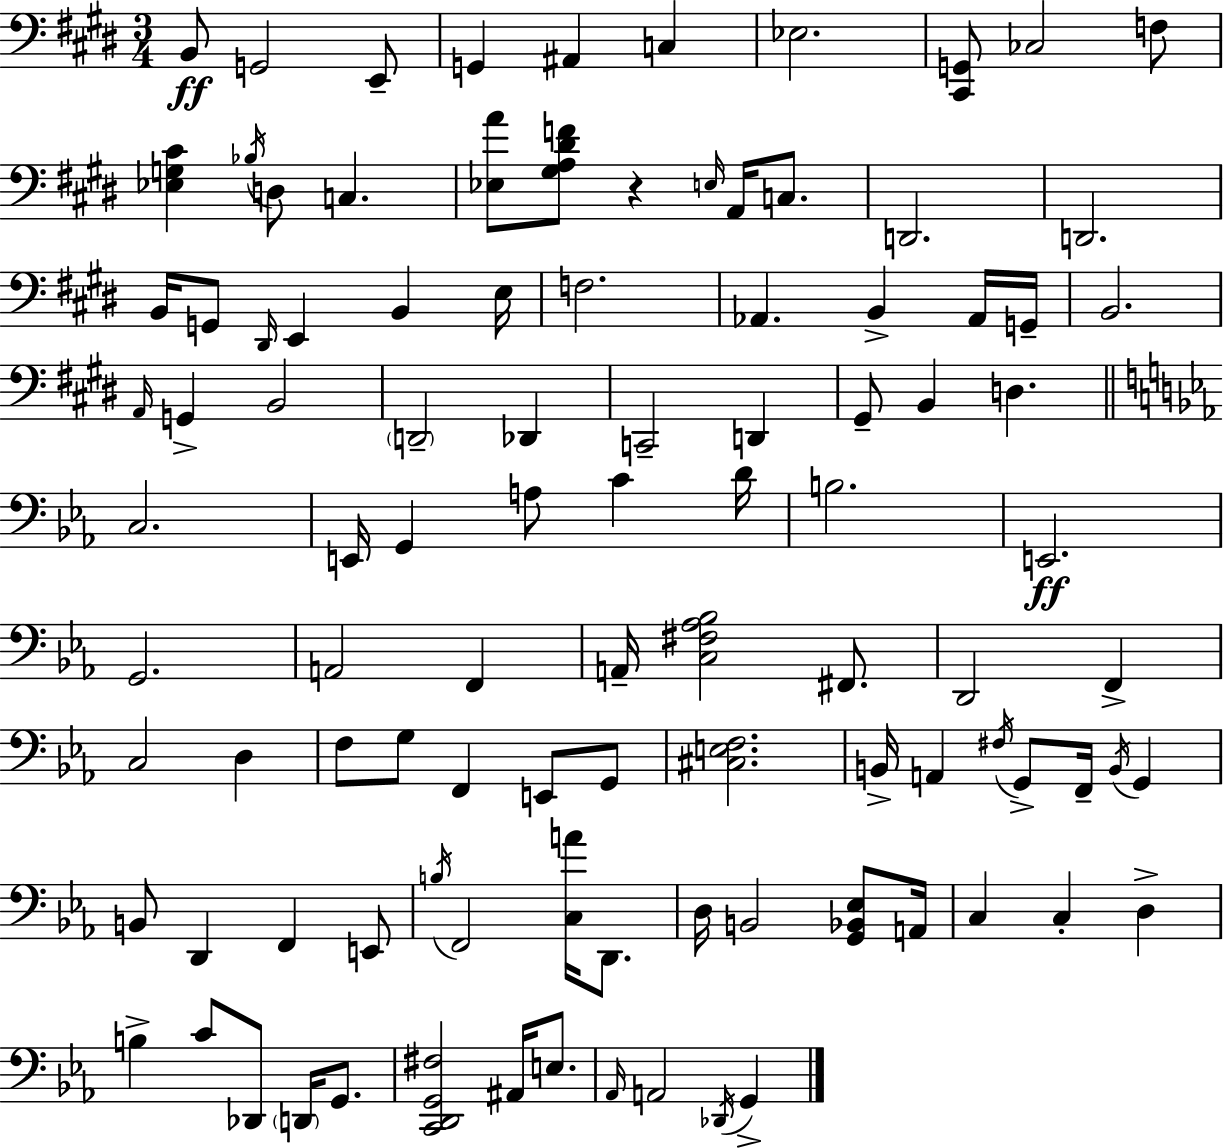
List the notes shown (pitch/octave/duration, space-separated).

B2/e G2/h E2/e G2/q A#2/q C3/q Eb3/h. [C#2,G2]/e Cb3/h F3/e [Eb3,G3,C#4]/q {Bb3/s} D3/e C3/q. [Eb3,A4]/e [G#3,A3,D#4,F4]/e R/q {E3/s} A2/s C3/e. D2/h. D2/h. B2/s G2/e {D#2/s} E2/q B2/q E3/s F3/h. Ab2/q. B2/q Ab2/s G2/s B2/h. {A2/s} G2/q B2/h D2/h Db2/q C2/h D2/q G#2/e B2/q D3/q. C3/h. E2/s G2/q A3/e C4/q D4/s B3/h. E2/h. G2/h. A2/h F2/q A2/s [C3,F#3,Ab3,Bb3]/h F#2/e. D2/h F2/q C3/h D3/q F3/e G3/e F2/q E2/e G2/e [C#3,E3,F3]/h. B2/s A2/q {F#3/s} G2/e F2/s {B2/s} G2/q B2/e D2/q F2/q E2/e {B3/s} F2/h [C3,A4]/s D2/e. D3/s B2/h [G2,Bb2,Eb3]/e A2/s C3/q C3/q D3/q B3/q C4/e Db2/e D2/s G2/e. [C2,D2,G2,F#3]/h A#2/s E3/e. {Ab2/s} A2/h {Db2/s} G2/q